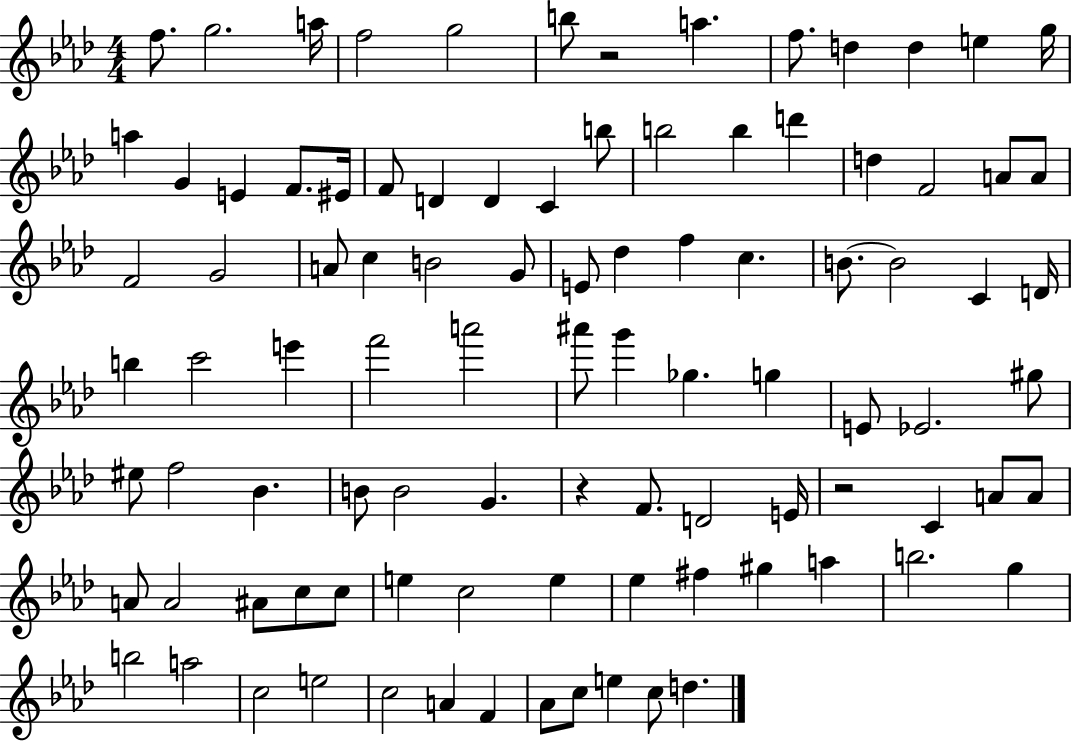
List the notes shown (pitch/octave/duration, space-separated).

F5/e. G5/h. A5/s F5/h G5/h B5/e R/h A5/q. F5/e. D5/q D5/q E5/q G5/s A5/q G4/q E4/q F4/e. E#4/s F4/e D4/q D4/q C4/q B5/e B5/h B5/q D6/q D5/q F4/h A4/e A4/e F4/h G4/h A4/e C5/q B4/h G4/e E4/e Db5/q F5/q C5/q. B4/e. B4/h C4/q D4/s B5/q C6/h E6/q F6/h A6/h A#6/e G6/q Gb5/q. G5/q E4/e Eb4/h. G#5/e E#5/e F5/h Bb4/q. B4/e B4/h G4/q. R/q F4/e. D4/h E4/s R/h C4/q A4/e A4/e A4/e A4/h A#4/e C5/e C5/e E5/q C5/h E5/q Eb5/q F#5/q G#5/q A5/q B5/h. G5/q B5/h A5/h C5/h E5/h C5/h A4/q F4/q Ab4/e C5/e E5/q C5/e D5/q.